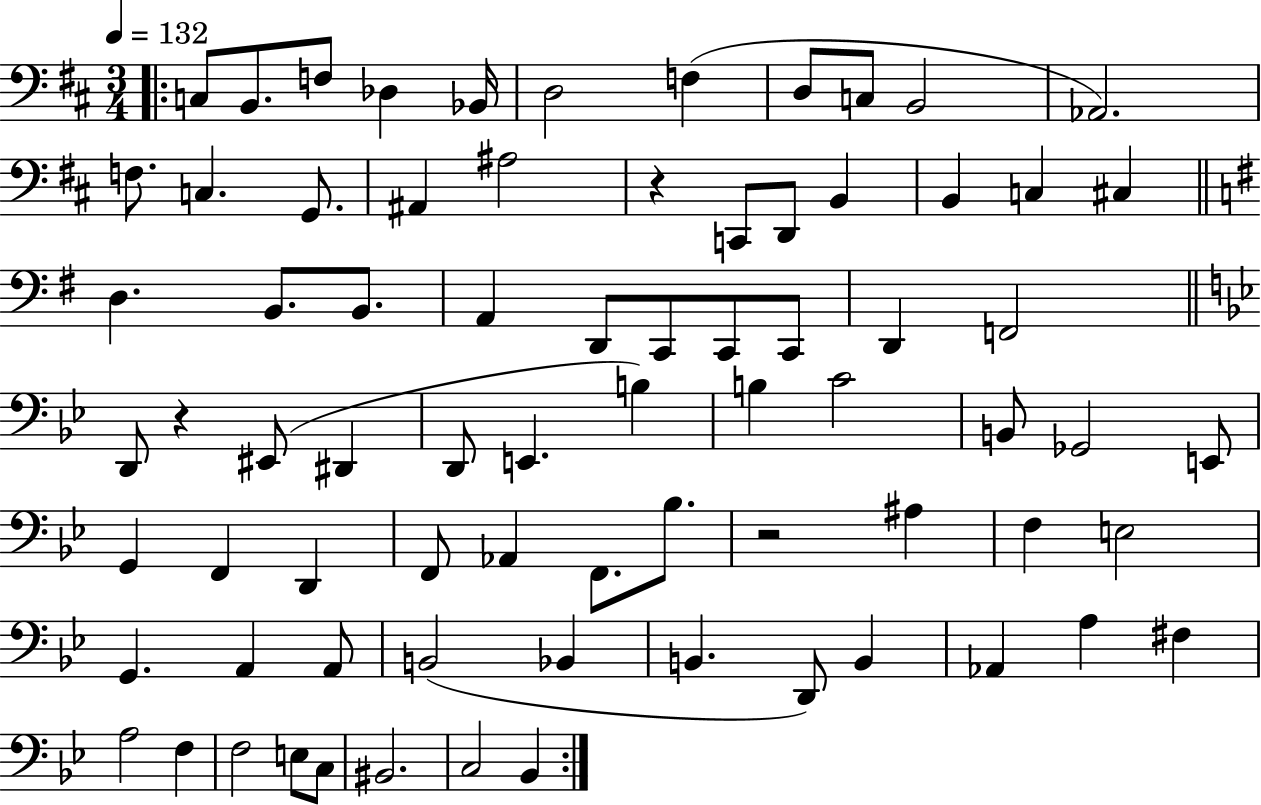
X:1
T:
M:3/4
L:1/8
Q:1/4=132
K:D clef=bass
|: =C, B,,3/2 =F, _D,2 _B,,/2 | D,4 (=F,2 | D, =C, B,,4 | _A,,6) |
=F,3/2 =C,3 G,,3/2 | ^A,,2 ^A,4 | z2 =C,, D,, B,,2 | B,,2 =C,2 ^C,2 ||
K:G clef=bass
D,3 B,,3/2 B,,3/2 | A,,2 D,, C,, C,, C,, | D,,2 =F,,4 ||
K:Bb clef=bass
D,, z2 (^E,, ^D,,2 | D,, =E,,3 =B,2) | =B,2 C4 | =B,, _G,,4 =E,, |
G,,2 F,,2 D,,2 | F,, _A,,2 F,,3/2 B,3/2 | z4 ^A,2 | F,2 =E,4 |
G,,3 A,,2 A,, | (=B,,4 _B,,2 | =B,,3 D,,) =B,,2 | _A,,2 =A,2 ^F,2 |
A,4 F,2 | F,4 =E, C, | ^B,,6 | C,4 B,,2 :|